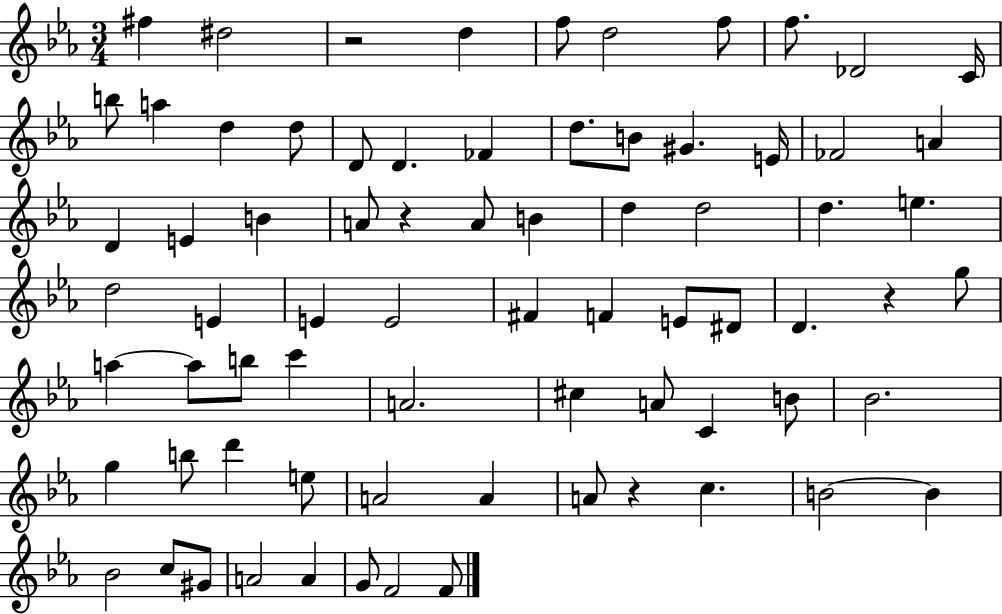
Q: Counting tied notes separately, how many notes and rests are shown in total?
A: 74